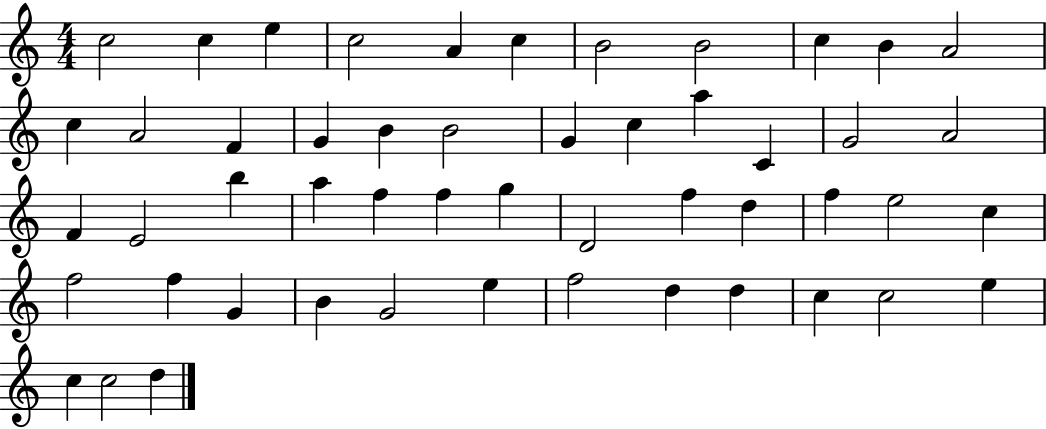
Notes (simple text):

C5/h C5/q E5/q C5/h A4/q C5/q B4/h B4/h C5/q B4/q A4/h C5/q A4/h F4/q G4/q B4/q B4/h G4/q C5/q A5/q C4/q G4/h A4/h F4/q E4/h B5/q A5/q F5/q F5/q G5/q D4/h F5/q D5/q F5/q E5/h C5/q F5/h F5/q G4/q B4/q G4/h E5/q F5/h D5/q D5/q C5/q C5/h E5/q C5/q C5/h D5/q